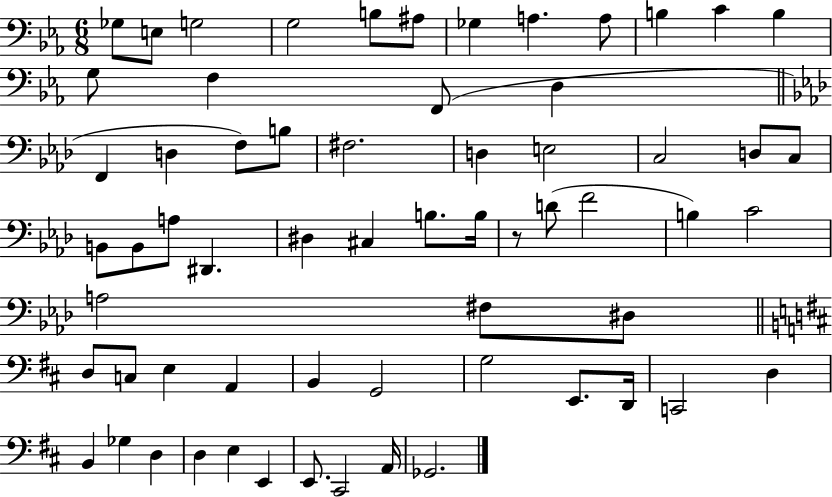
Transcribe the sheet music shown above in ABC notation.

X:1
T:
M:6/8
L:1/8
K:Eb clef=bass
_G, =E, =G,4 | G,4 =B, ^A, | _G,2 =A,3 =A, | =B,2 C2 =B,2 |
G, F,2 (F,, D,2 ||
K:Ab clef=bass
F,,2 =D,2 F,) =B, | ^F,6 | =D,2 =E,4 | C,4 =D, C, |
=B,, =B,, =A, ^D,,3 | ^D,2 ^C,2 =B,3/2 =B,/2 | z (=D F4 | =B,2) C4 |
=A,4 ^F, ^D, ||
K:Bm clef=bass
D, =C, E,2 A,,2 | B,,2 G,,4 | G,4 E,,3/2 D,,/2 | =C,,4 D,2 |
B,,2 _G,2 D,2 | D,2 E,2 E,,2 | E,,3/2 C,,4 A,,/2 | _G,,6 |]